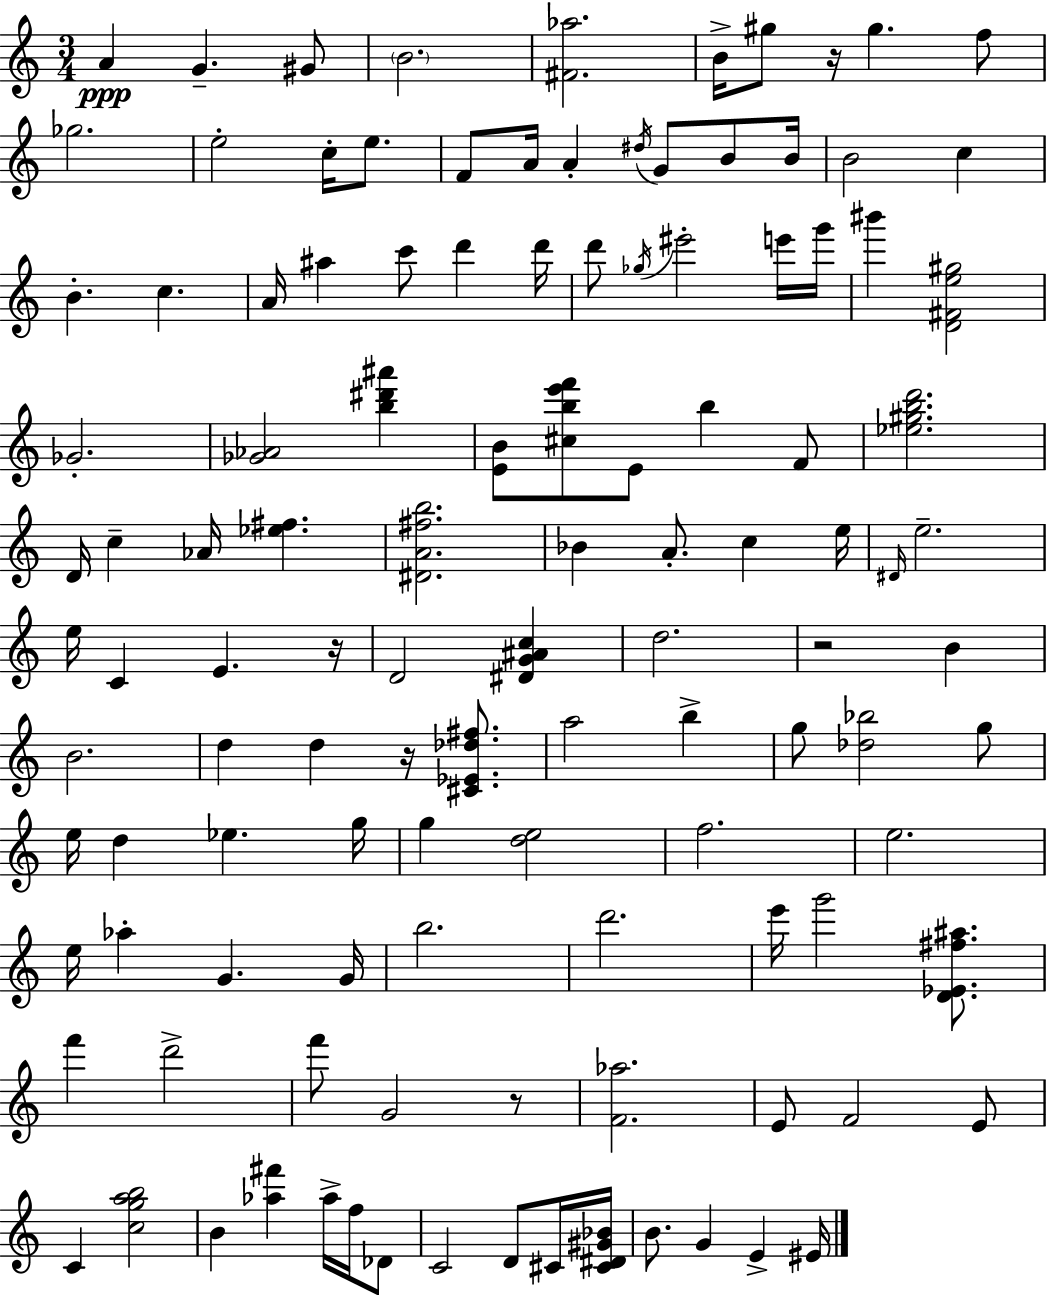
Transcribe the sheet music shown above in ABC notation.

X:1
T:
M:3/4
L:1/8
K:C
!ppp!A2 !tenuto!G3 ^G | B6 | [^F_a]6 | !accent!B/2 ^g z/2 ^g3 f |
_g6 | .e4 .c/2 e3/2 | F A/2 .A2 {/^d/2} G B B/2 | B4 c2 |
.B3 c3 | A/2 ^a2 c' d'2 d'/2 | d' {/_g/2} .^e'4 =e'/2 =g'/2 | ^b'2 [D^Fe^g]4 |
._G6 | [_G_A]4 [b^d'^a']2 | [EB] [^cbe'f'] E b2 F | [_e^gbd']6 |
D/2 !tenuto!c2 _A/2 [_e^f]3 | [^DA^fb]6 | _B2 .A3/2 c2 e/2 | {^D/2} !tenuto!e6 |
e/2 C2 E3 z/2 | D4 [^DG^Ac]2 | d6 | z4 B2 |
B6 | d2 d2 z/2 [^C_E_d^f]3/2 | a4 !accent!b2 | g [_d_b]4 g |
e/2 d2 _e3 g/2 | g2 [de]4 | f6 | e6 |
e/2 ._a2 G3 G/2 | b6 | d'6 | e'/2 g'4 [D_E^f^a]3/2 |
f'2 !accent!d'4 | f' G4 z | [F_a]6 | E F4 E |
C2 [cgab]4 | B2 [_a^f']2 !accent!_a/2 =f/2 _D | C4 D ^C/2 [^C^D^G_B]/2 | B3/2 G2 !accent!E2 ^E/2 |]